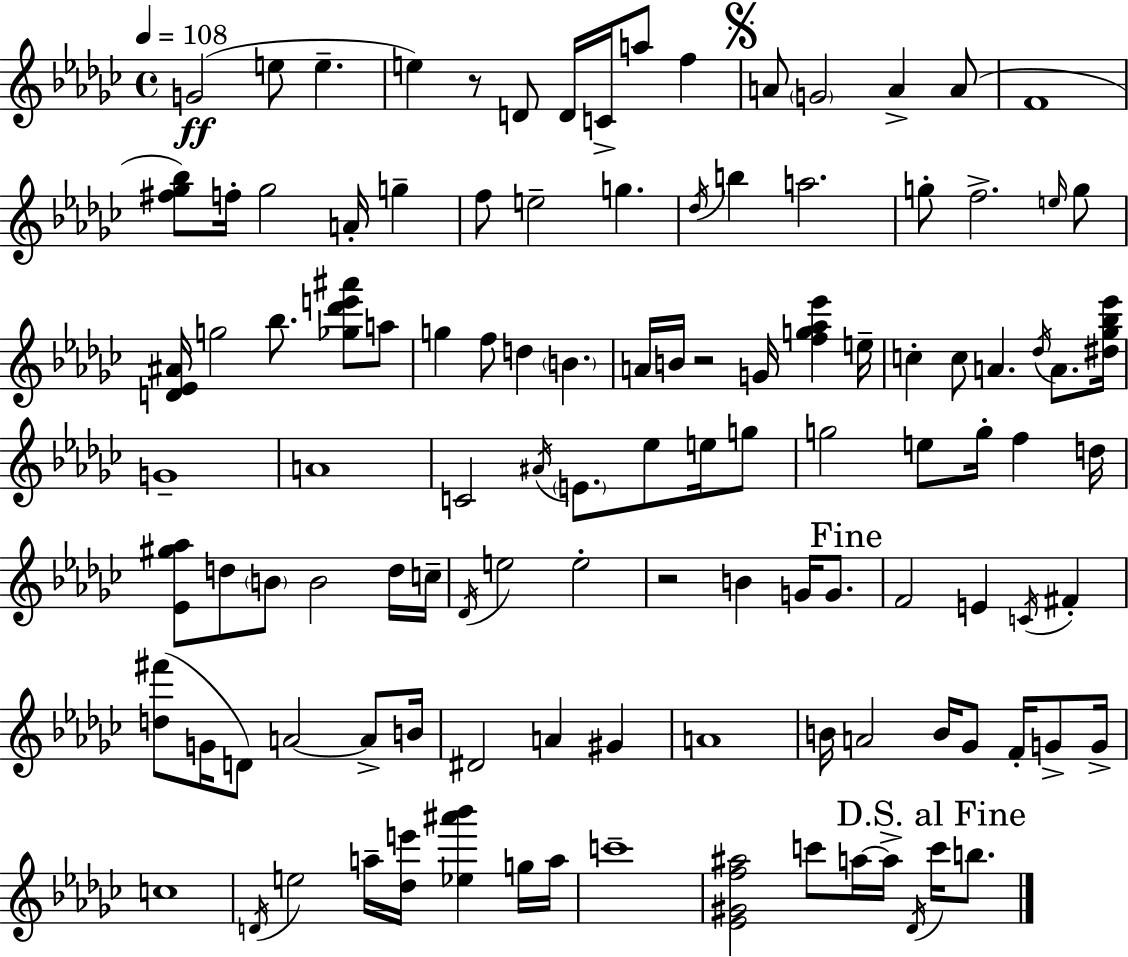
{
  \clef treble
  \time 4/4
  \defaultTimeSignature
  \key ees \minor
  \tempo 4 = 108
  g'2(\ff e''8 e''4.-- | e''4) r8 d'8 d'16 c'16-> a''8 f''4 | \mark \markup { \musicglyph "scripts.segno" } a'8 \parenthesize g'2 a'4-> a'8( | f'1 | \break <fis'' ges'' bes''>8) f''16-. ges''2 a'16-. g''4-- | f''8 e''2-- g''4. | \acciaccatura { des''16 } b''4 a''2. | g''8-. f''2.-> \grace { e''16 } g''8 | \break <d' ees' ais'>16 g''2 bes''8. <ges'' des''' e''' ais'''>8 a''8 | g''4 f''8 d''4 \parenthesize b'4. | a'16 b'16 r2 g'16 <f'' g'' aes'' ees'''>4 e''16-- | c''4-. c''8 a'4. \acciaccatura { des''16 } a'8. <dis'' ges'' bes'' ees'''>16 | \break g'1-- | a'1 | c'2 \acciaccatura { ais'16 } \parenthesize e'8. ees''8 e''16 g''8 | g''2 e''8 g''16-. f''4 d''16 | \break <ees' gis'' aes''>8 d''8 \parenthesize b'8 b'2 d''16 c''16-- | \acciaccatura { des'16 } e''2 e''2-. | r2 b'4 g'16 g'8. | \once \override Score.RehearsalMark.break-visibility = #begin-of-line-invisible \once \override Score.RehearsalMark.self-alignment-X = #RIGHT \mark "Fine" f'2 e'4 \acciaccatura { c'16 } fis'4-. | \break <d'' fis'''>8( g'16 d'8) a'2~ a'8-> b'16 | dis'2 a'4 gis'4 | a'1 | b'16 a'2 b'16 ges'8 f'16-. g'8-> g'16-> | \break c''1 | \acciaccatura { d'16 } e''2 a''16-- <des'' e'''>16 <ees'' ais''' bes'''>4 g''16 a''16 | c'''1-- | <ees' gis' f'' ais''>2 c'''8 a''16~ a''16-> \acciaccatura { des'16 } c'''16 b''8. | \break \once \override Score.RehearsalMark.break-visibility = #begin-of-line-invisible \once \override Score.RehearsalMark.self-alignment-X = #RIGHT \mark "D.S. al Fine" \bar "|."
}